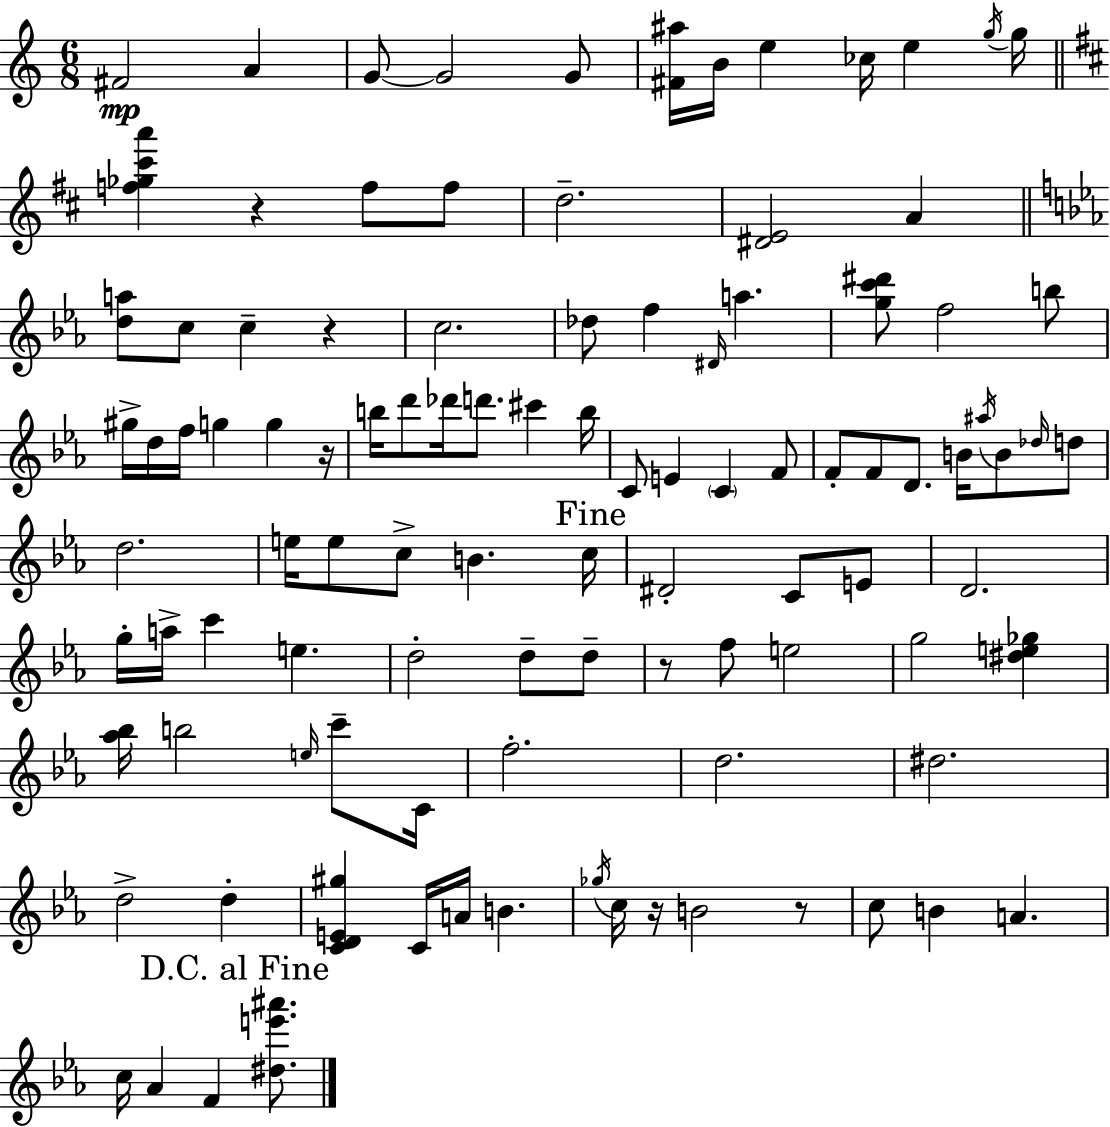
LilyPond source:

{
  \clef treble
  \numericTimeSignature
  \time 6/8
  \key c \major
  fis'2\mp a'4 | g'8~ g'2 g'8 | <fis' ais''>16 b'16 e''4 ces''16 e''4 \acciaccatura { g''16 } g''16 | \bar "||" \break \key b \minor <f'' ges'' cis''' a'''>4 r4 f''8 f''8 | d''2.-- | <dis' e'>2 a'4 | \bar "||" \break \key c \minor <d'' a''>8 c''8 c''4-- r4 | c''2. | des''8 f''4 \grace { dis'16 } a''4. | <g'' c''' dis'''>8 f''2 b''8 | \break gis''16-> d''16 f''16 g''4 g''4 r16 | b''16 d'''8 des'''16 d'''8. cis'''4 b''16 | c'8 e'4 \parenthesize c'4 f'8 | f'8-. f'8 d'8. b'16 \acciaccatura { ais''16 } b'8 \grace { des''16 } d''8 | \break d''2. | e''16 e''8 c''8-> b'4. c''16 | \once \override Score.RehearsalMark.break-visibility = #begin-of-line-invisible \once \override Score.RehearsalMark.self-alignment-X = #RIGHT \mark "Fine" dis'2-. c'8 e'8 | d'2. | \break g''16-. a''16-> c'''4 e''4. | d''2-. d''8-- d''8-- | r8 f''8 e''2 | g''2 <dis'' e'' ges''>4 | \break <aes'' bes''>16 b''2 \grace { e''16 } c'''8-- c'16 | f''2.-. | d''2. | dis''2. | \break d''2-> d''4-. | <c' d' e' gis''>4 c'16 a'16 b'4. | \acciaccatura { ges''16 } c''16 r16 b'2 r8 | c''8 b'4 a'4. | \break c''16 aes'4 f'4 <dis'' e''' ais'''>8. | \once \override Score.RehearsalMark.break-visibility = #begin-of-line-invisible \once \override Score.RehearsalMark.self-alignment-X = #RIGHT \mark "D.C. al Fine" \bar "|."
}